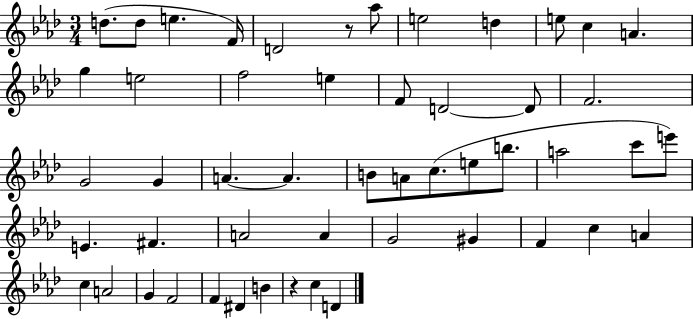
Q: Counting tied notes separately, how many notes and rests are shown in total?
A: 51